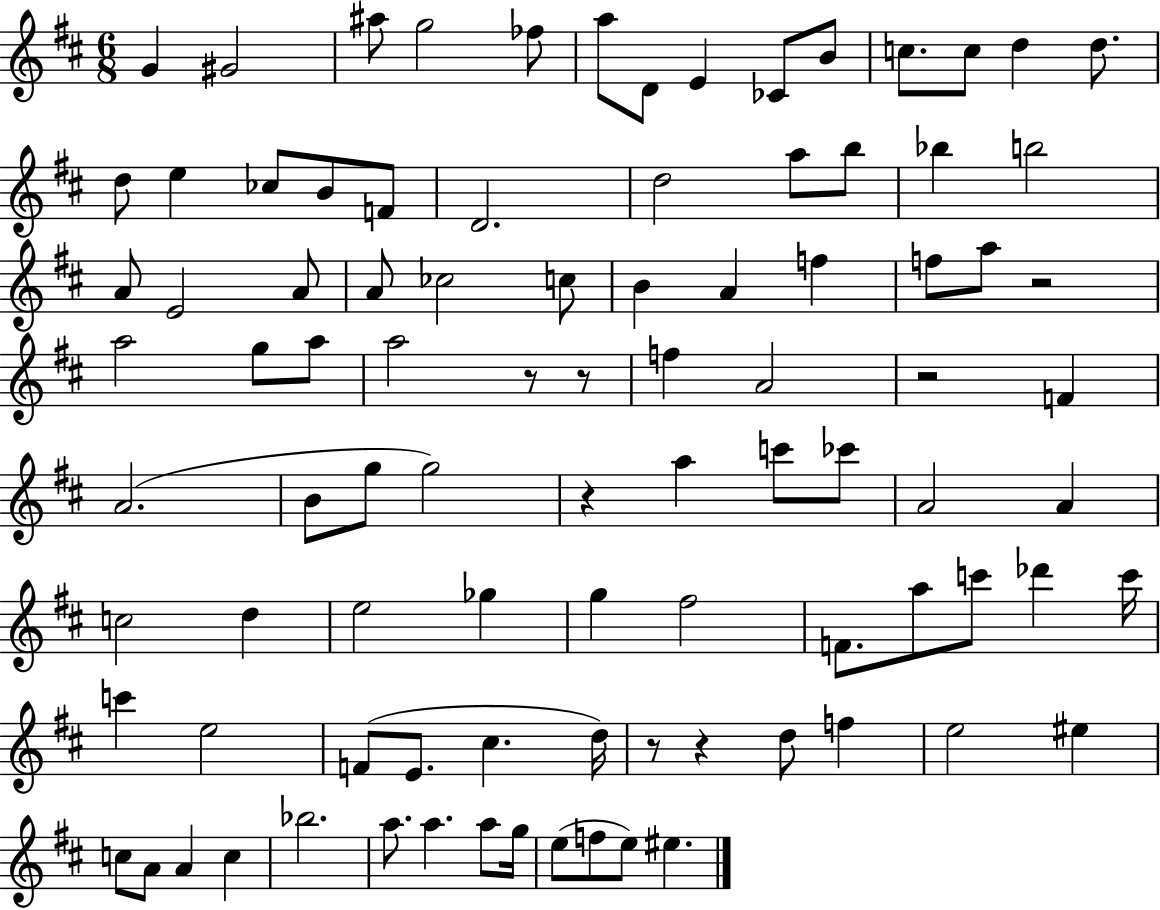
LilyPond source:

{
  \clef treble
  \numericTimeSignature
  \time 6/8
  \key d \major
  g'4 gis'2 | ais''8 g''2 fes''8 | a''8 d'8 e'4 ces'8 b'8 | c''8. c''8 d''4 d''8. | \break d''8 e''4 ces''8 b'8 f'8 | d'2. | d''2 a''8 b''8 | bes''4 b''2 | \break a'8 e'2 a'8 | a'8 ces''2 c''8 | b'4 a'4 f''4 | f''8 a''8 r2 | \break a''2 g''8 a''8 | a''2 r8 r8 | f''4 a'2 | r2 f'4 | \break a'2.( | b'8 g''8 g''2) | r4 a''4 c'''8 ces'''8 | a'2 a'4 | \break c''2 d''4 | e''2 ges''4 | g''4 fis''2 | f'8. a''8 c'''8 des'''4 c'''16 | \break c'''4 e''2 | f'8( e'8. cis''4. d''16) | r8 r4 d''8 f''4 | e''2 eis''4 | \break c''8 a'8 a'4 c''4 | bes''2. | a''8. a''4. a''8 g''16 | e''8( f''8 e''8) eis''4. | \break \bar "|."
}